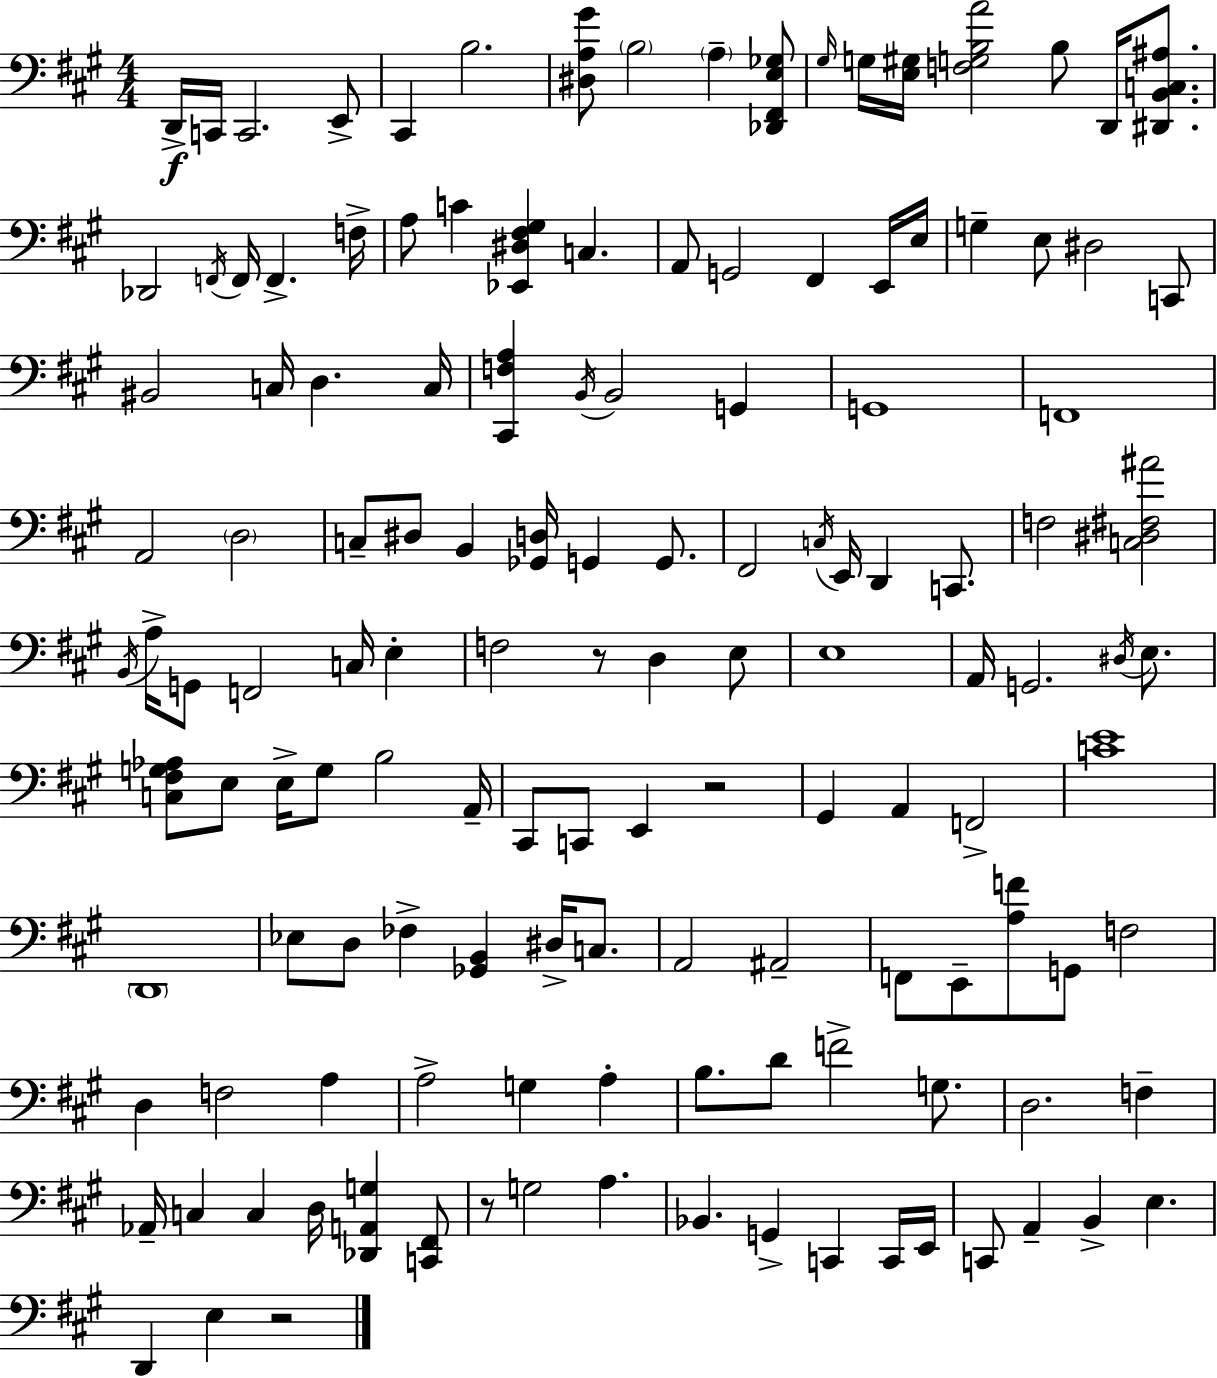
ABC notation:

X:1
T:
M:4/4
L:1/8
K:A clef=bass
!f!!accent!D,,/2 =C,,/2 =C,,6 !accent!E,, | C,,2 B,6 | [^D,A,G] B,4 !tenuto!A,2 [_D,,F,,E,_G,] | {G,/2} =G,/2 [E,^G,]/2 [=F,=G,B,A]4 B, D,,/2 [^D,,B,,=C,^A,]3/2 |
_D,,4 {/=F,,/2} =F,,/2 !accent!=F,,3 !accent!=F,/2 | A, =C2 [_E,,^D,F,G,]2 =C,3 | A,, =G,,4 F,,2 E,,/2 E,/2 | !tenuto!=G,2 E, ^D,4 =C,, |
^B,,4 =C,/2 D,3 =C,/2 | [C,,=F,A,]2 {/B,,/2} B,,4 =G,,2 | =G,,8 | =F,,8 |
A,,4 D,4 | !tenuto!=C, ^D, B,,2 [_G,,=D,]/2 =G,,2 =G,,3/2 | F,,4 {/=C,/2} E,,/2 D,,2 =C,,3/2 | =F,4 [=C,^D,^F,^A]4 |
{/B,,/2} !accent!A,/2 =G,, =F,,4 =C,/2 .E,2 | =F,4 z D,2 E, | E,8 | A,,/2 =G,,6 {/^D,/2} E,3/2 |
[=C,F,=G,_A,] E, !accent!E,/2 =G, B,4 !tenuto!=A,,/2 | C,, =C,, E,,2 z4 | G,,2 A,,2 !accent!=F,,4 | [=CE]8 |
D,,8 | _E, D, !accent!_F,2 [_G,,B,,]2 !accent!^D,/2 =C,3/2 | A,,4 !tenuto!^A,,4 | =F,, !tenuto!E,, [A,=F] =G,, =F,4 |
D,2 =F,4 A,2 | !accent!A,4 =G,2 .A,2 | B,3/2 D !accent!=F4 =G,3/2 | D,6 !tenuto!=F,2 |
!tenuto!_A,,/2 =C,2 =C,2 D,/2 [_D,,=A,,=G,]2 [=C,,F,,] | z =G,4 A,3 | _B,,3 !accent!=G,,2 =C,,2 =C,,/2 E,,/2 | =C,, !tenuto!A,,2 !accent!B,,2 E,3 |
D,,2 E,2 z4 |]